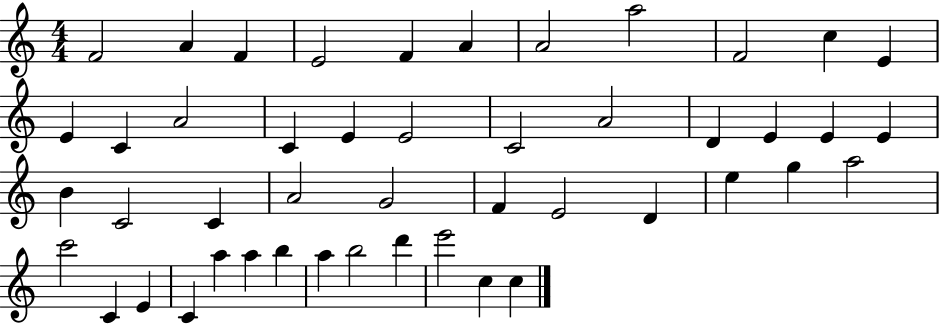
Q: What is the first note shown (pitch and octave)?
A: F4